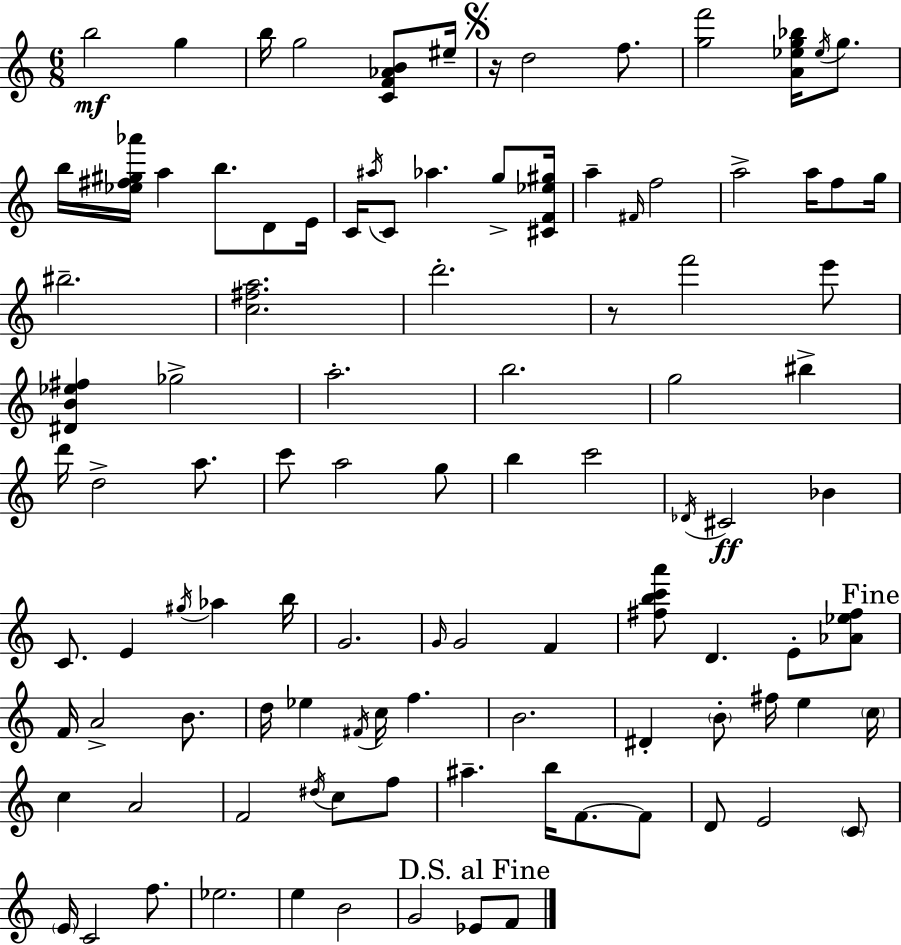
X:1
T:
M:6/8
L:1/8
K:C
!mf!b4 g2 | b/2 g4 [CF_AB] !tenuto!^e/2 !segno!| z/2 d4 f3/2 | [gf']4 [A_eg_b]/2 {/_e/2} g3/2 |
b/2 [_e^f^g_a']/2 =a2 b3/2 D =E/2 | C/2 {/^a/2} C _a3 !accent!g [^CF_e^g]/2 | !tenuto!a2 {^F/2} =f4 | !accent!a4 a/2 f g/2 |
!tenuto!^b6 | [c^fa]6 | .d'6 | z f'4 e' |
[^DB_e^f]2 !accent!_g4 | .a6 | b6 | g4 !accent!^b2 |
d'/2 !accent!d4 a3/2 | c' a4 g | b2 c'4 | {/_D/2} !ff!^C4 _B2 |
C3/2 E2 {/^g/2} _a2 b/2 | G6 | {G/2} G4 F2 | [^fbc'a'] D3 .E [_A_e^f] "^Fine"|
F/2 !accent!A4 B3/2 | d/2 _e2 {/^F/2} c/2 =f3 | B6 | .^D2 .B ^f/2 e2 c/2 |
c2 A4 | F4 {/^d/2} c f | !tenuto!^a3 b/2 F3/2- F | D E4 C |
E/2 C4 f3/2 | _e6 | e2 B4 | G4 _E F "^D.S. al Fine"|]